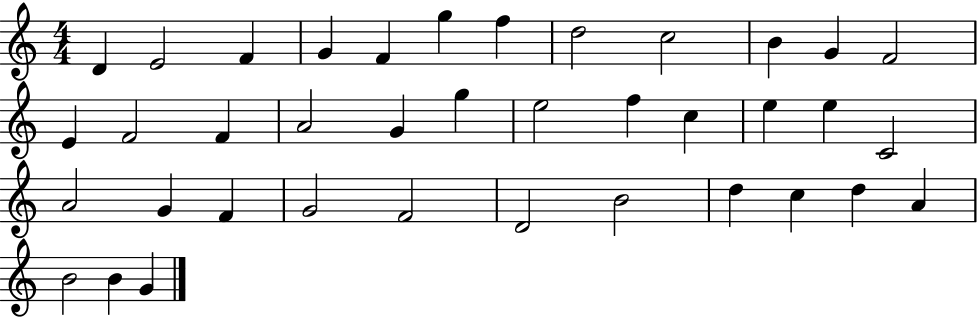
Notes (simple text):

D4/q E4/h F4/q G4/q F4/q G5/q F5/q D5/h C5/h B4/q G4/q F4/h E4/q F4/h F4/q A4/h G4/q G5/q E5/h F5/q C5/q E5/q E5/q C4/h A4/h G4/q F4/q G4/h F4/h D4/h B4/h D5/q C5/q D5/q A4/q B4/h B4/q G4/q